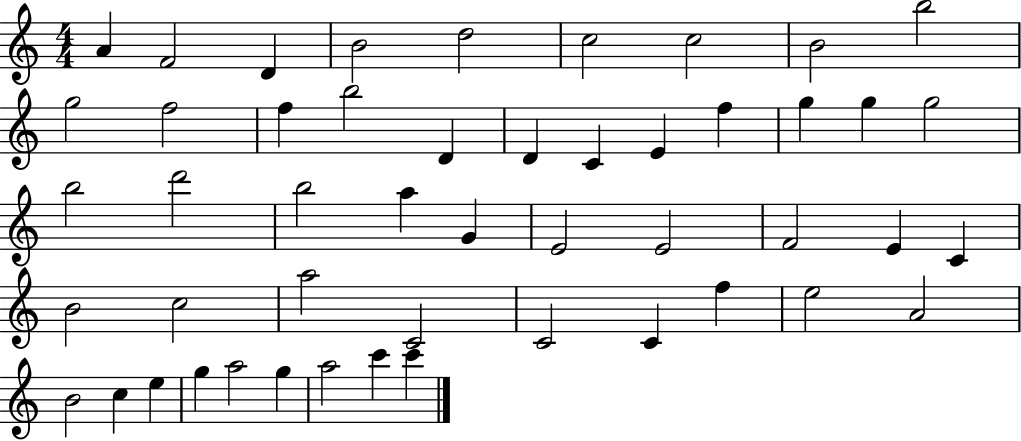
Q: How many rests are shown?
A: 0